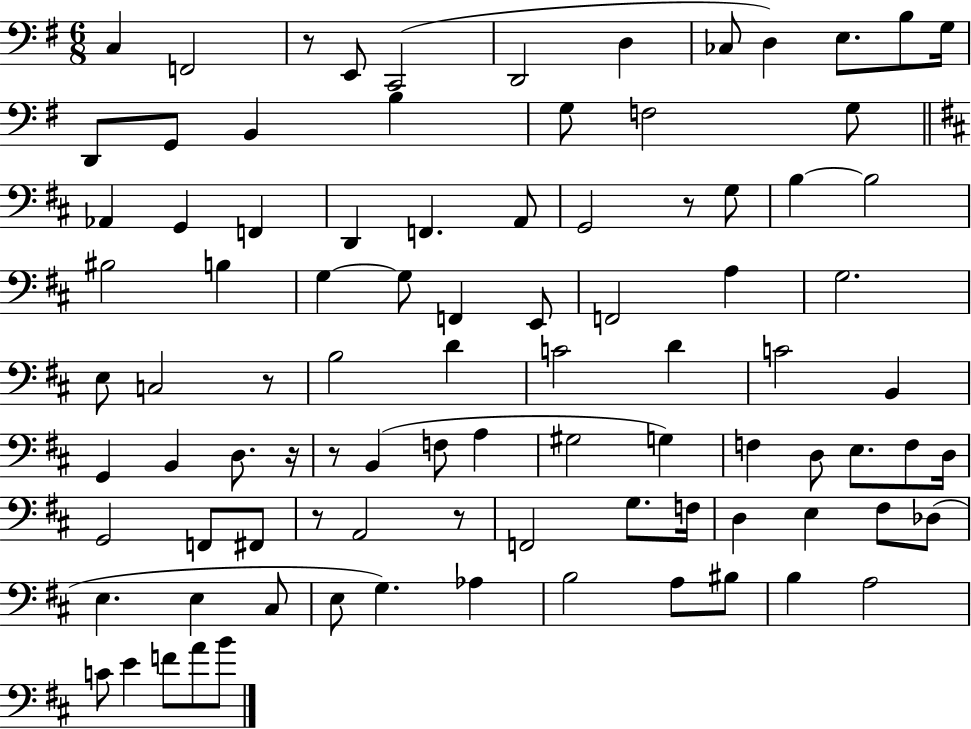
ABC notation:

X:1
T:
M:6/8
L:1/8
K:G clef=bass
C,2 =F,,4 | z E,, (C,,4 | D,,4 D,2 | _C, D,2) E,3/2 B, G,/2 |
D,, G,, B,,2 B,2 | G, =F,4 G, ||
K:Bm clef=bass
_A,,2 G,,2 =F,,2 | D,,2 =F,,3 A,, | G,,4 z G, | B,2- B,4 |
^B,4 =B,2 | G,2- G, =F,,2 E,, | =F,,4 A,2 | G,6 |
E, =C,4 z | B,4 D2 | =C4 D2 | =C4 B,,2 |
G,,2 B,,2 D,3/2 z/2 | z (B,,2 =F, A,2 | ^G,4 =G,2) | =F,2 D, E,3/2 =F, D,/2 |
G,,4 =F,, ^F,, | z A,,4 z | =F,,4 G,3/2 =F,/2 | D,2 E,2 F, (_D, |
E,3 E,2 C, | E, G,3) _A,2 | B,4 A, ^B, | B,2 A,4 |
=C E2 =F A B |]